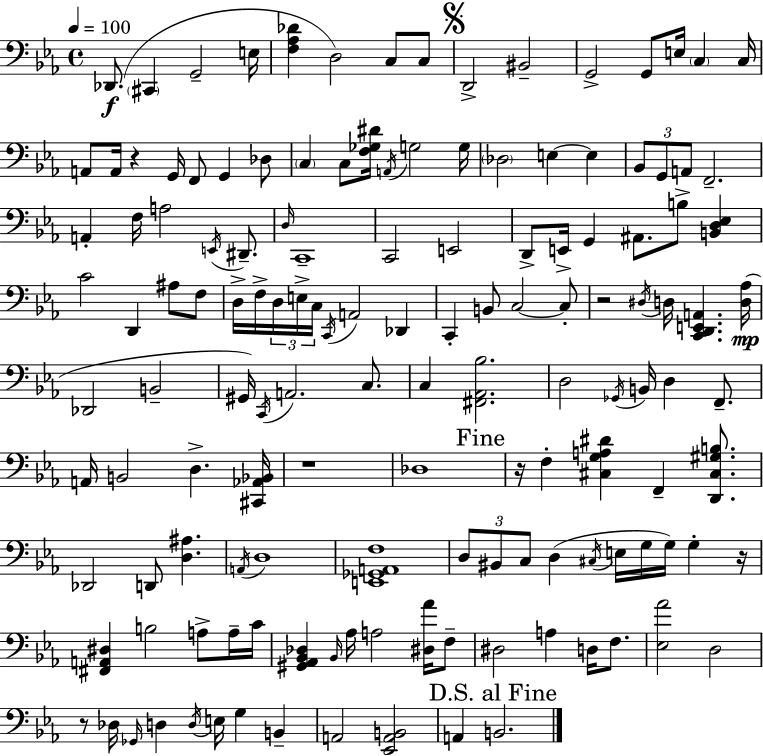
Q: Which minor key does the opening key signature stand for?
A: C minor